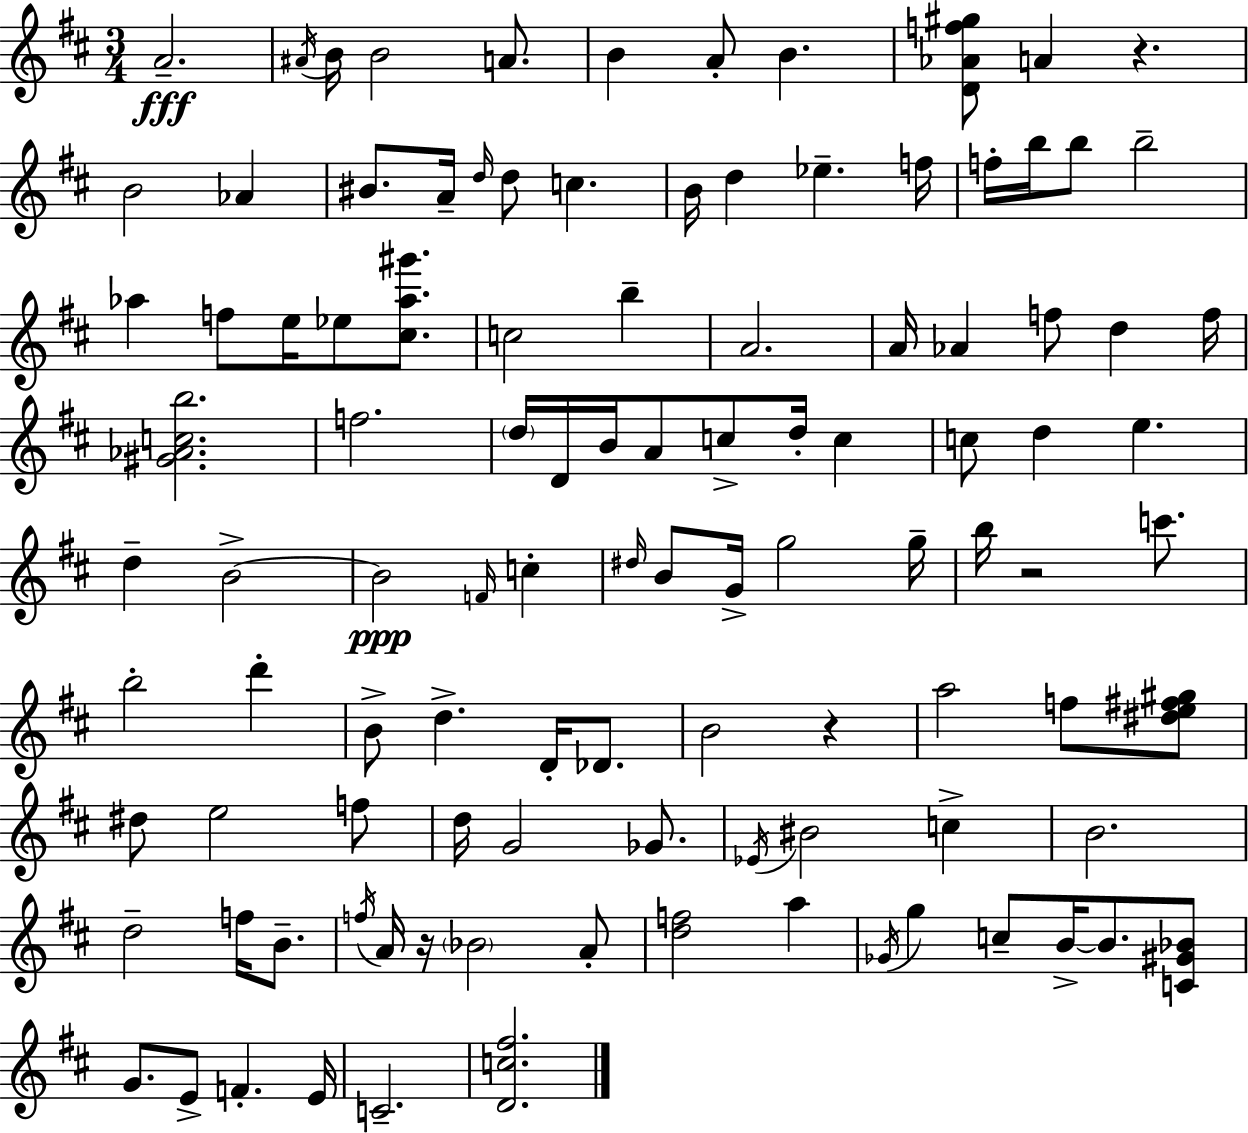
A4/h. {A#4/s} B4/s B4/h A4/e. B4/q A4/e B4/q. [D4,Ab4,F5,G#5]/e A4/q R/q. B4/h Ab4/q B#4/e. A4/s {D5/s} D5/e C5/q. B4/s D5/q Eb5/q. F5/s F5/s B5/s B5/e B5/h Ab5/q F5/e E5/s Eb5/e [C#5,Ab5,G#6]/e. C5/h B5/q A4/h. A4/s Ab4/q F5/e D5/q F5/s [G#4,Ab4,C5,B5]/h. F5/h. D5/s D4/s B4/s A4/e C5/e D5/s C5/q C5/e D5/q E5/q. D5/q B4/h B4/h {F4/s} C5/q {D#5/s} B4/e G4/s G5/h G5/s B5/s R/h C6/e. B5/h D6/q B4/e D5/q. D4/s Db4/e. B4/h R/q A5/h F5/e [D#5,E5,F#5,G#5]/e D#5/e E5/h F5/e D5/s G4/h Gb4/e. {Eb4/s} B#4/h C5/q B4/h. D5/h F5/s B4/e. {F5/s} A4/s R/s Bb4/h A4/e [D5,F5]/h A5/q {Gb4/s} G5/q C5/e B4/s B4/e. [C4,G#4,Bb4]/e G4/e. E4/e F4/q. E4/s C4/h. [D4,C5,F#5]/h.